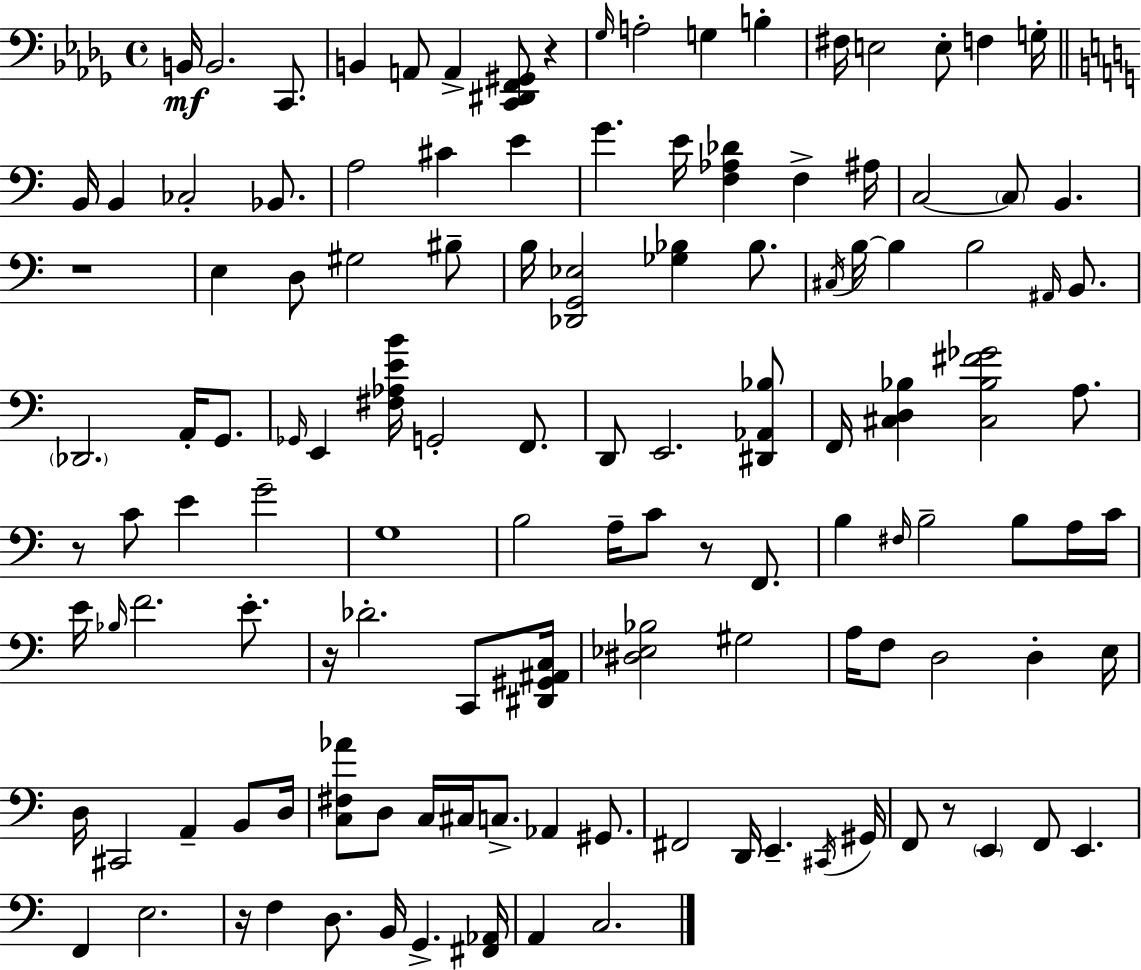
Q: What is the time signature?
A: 4/4